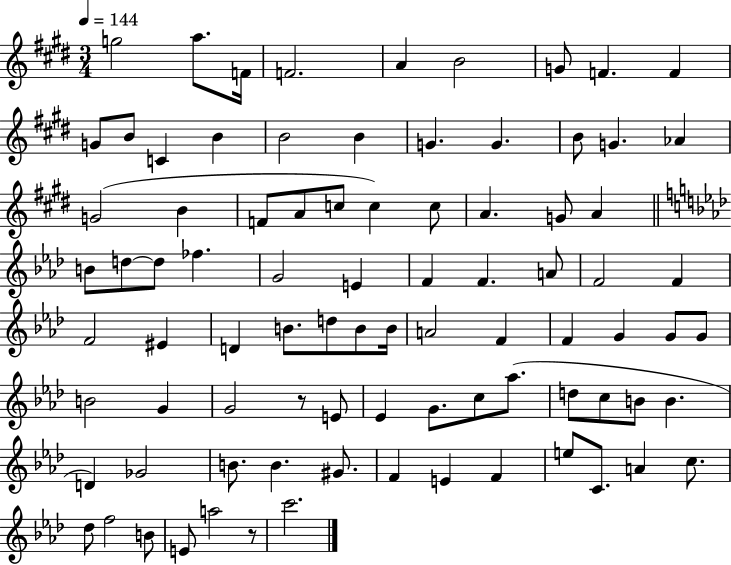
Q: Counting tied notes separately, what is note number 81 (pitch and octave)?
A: B4